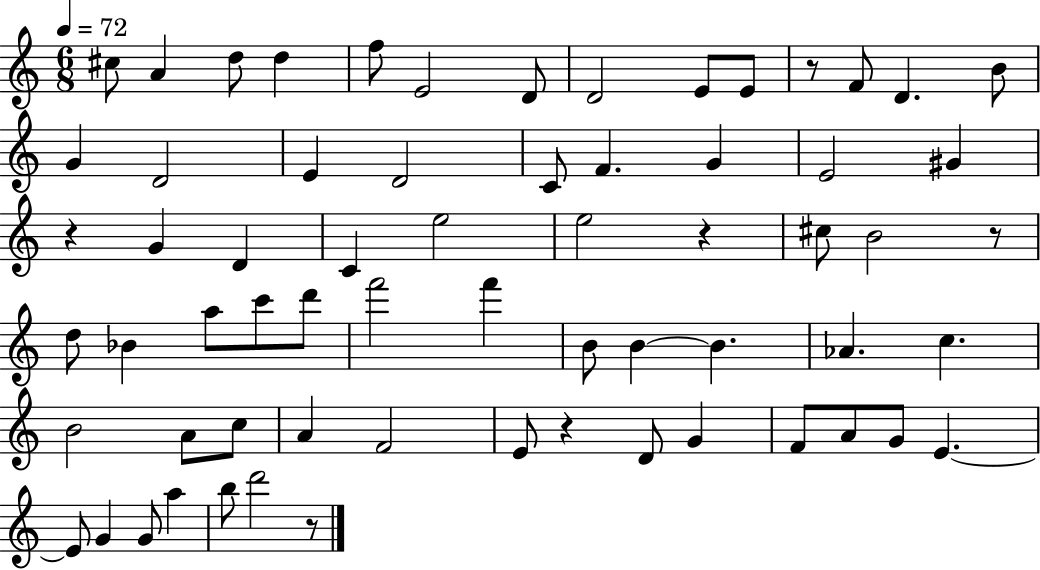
C#5/e A4/q D5/e D5/q F5/e E4/h D4/e D4/h E4/e E4/e R/e F4/e D4/q. B4/e G4/q D4/h E4/q D4/h C4/e F4/q. G4/q E4/h G#4/q R/q G4/q D4/q C4/q E5/h E5/h R/q C#5/e B4/h R/e D5/e Bb4/q A5/e C6/e D6/e F6/h F6/q B4/e B4/q B4/q. Ab4/q. C5/q. B4/h A4/e C5/e A4/q F4/h E4/e R/q D4/e G4/q F4/e A4/e G4/e E4/q. E4/e G4/q G4/e A5/q B5/e D6/h R/e